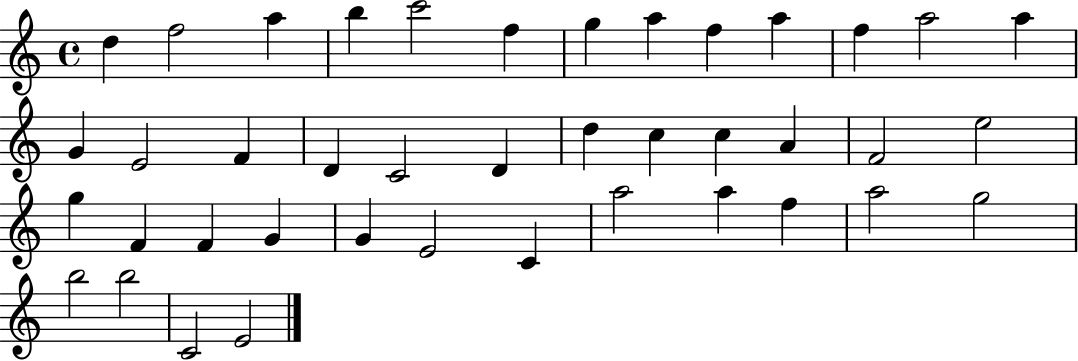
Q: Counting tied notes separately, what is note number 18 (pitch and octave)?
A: C4